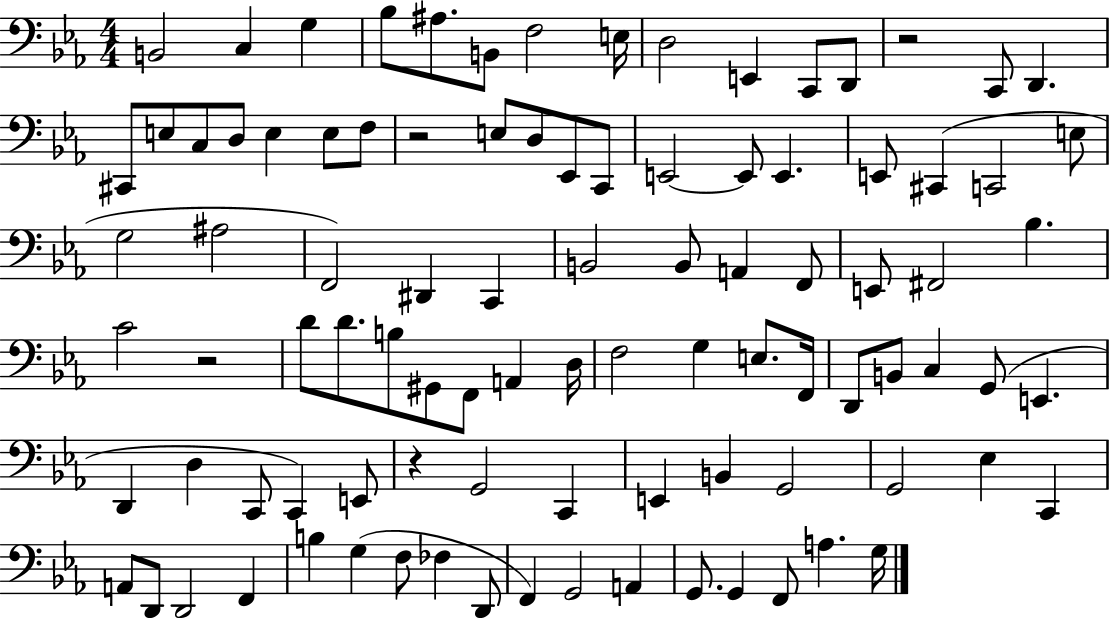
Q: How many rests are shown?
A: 4